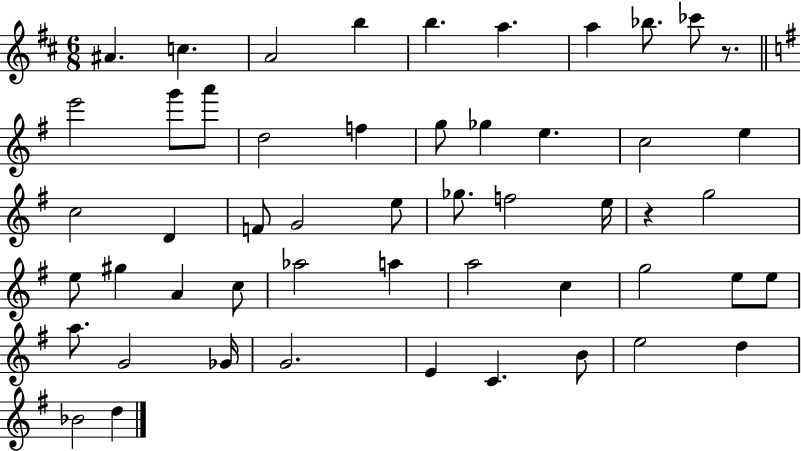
{
  \clef treble
  \numericTimeSignature
  \time 6/8
  \key d \major
  ais'4. c''4. | a'2 b''4 | b''4. a''4. | a''4 bes''8. ces'''8 r8. | \break \bar "||" \break \key g \major e'''2 g'''8 a'''8 | d''2 f''4 | g''8 ges''4 e''4. | c''2 e''4 | \break c''2 d'4 | f'8 g'2 e''8 | ges''8. f''2 e''16 | r4 g''2 | \break e''8 gis''4 a'4 c''8 | aes''2 a''4 | a''2 c''4 | g''2 e''8 e''8 | \break a''8. g'2 ges'16 | g'2. | e'4 c'4. b'8 | e''2 d''4 | \break bes'2 d''4 | \bar "|."
}